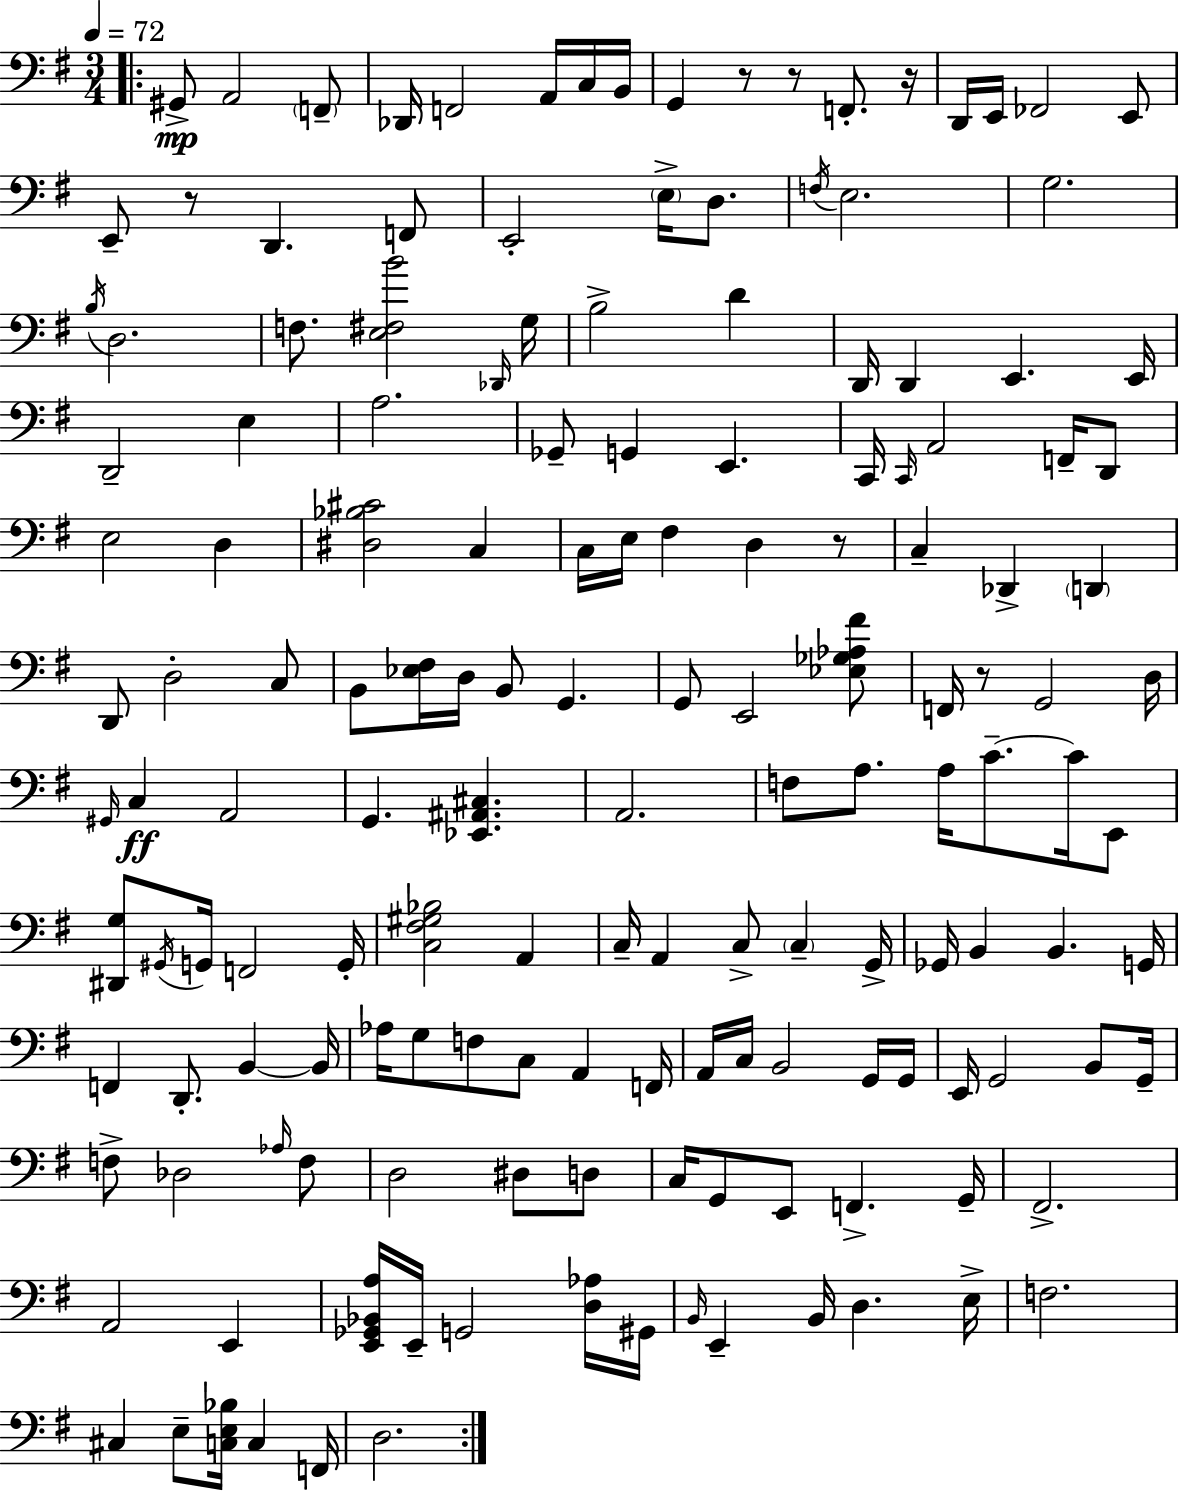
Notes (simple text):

G#2/e A2/h F2/e Db2/s F2/h A2/s C3/s B2/s G2/q R/e R/e F2/e. R/s D2/s E2/s Fb2/h E2/e E2/e R/e D2/q. F2/e E2/h E3/s D3/e. {F3/s} E3/h. G3/h. {B3/s} D3/h. F3/e. [E3,F#3,B4]/h {Db2/s} G3/s B3/h D4/q D2/s D2/q E2/q. E2/s D2/h E3/q A3/h. Gb2/e G2/q E2/q. C2/s {C2/s} A2/h F2/s D2/e E3/h D3/q [D#3,Bb3,C#4]/h C3/q C3/s E3/s F#3/q D3/q R/e C3/q Db2/q D2/q D2/e D3/h C3/e B2/e [Eb3,F#3]/s D3/s B2/e G2/q. G2/e E2/h [Eb3,Gb3,Ab3,F#4]/e F2/s R/e G2/h D3/s {G#2/s} C3/q A2/h G2/q. [Eb2,A#2,C#3]/q. A2/h. F3/e A3/e. A3/s C4/e. C4/s E2/e [D#2,G3]/e {G#2/s} G2/s F2/h G2/s [C3,F#3,G#3,Bb3]/h A2/q C3/s A2/q C3/e C3/q G2/s Gb2/s B2/q B2/q. G2/s F2/q D2/e. B2/q B2/s Ab3/s G3/e F3/e C3/e A2/q F2/s A2/s C3/s B2/h G2/s G2/s E2/s G2/h B2/e G2/s F3/e Db3/h {Ab3/s} F3/e D3/h D#3/e D3/e C3/s G2/e E2/e F2/q. G2/s F#2/h. A2/h E2/q [E2,Gb2,Bb2,A3]/s E2/s G2/h [D3,Ab3]/s G#2/s {B2/s} E2/q B2/s D3/q. E3/s F3/h. C#3/q E3/e [C3,E3,Bb3]/s C3/q F2/s D3/h.